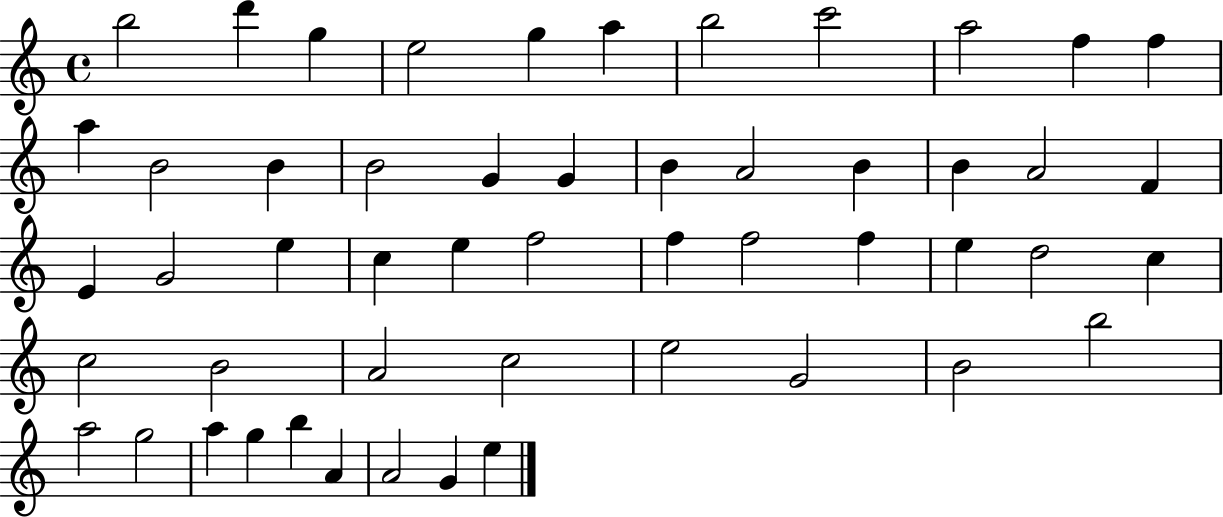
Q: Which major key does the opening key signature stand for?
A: C major